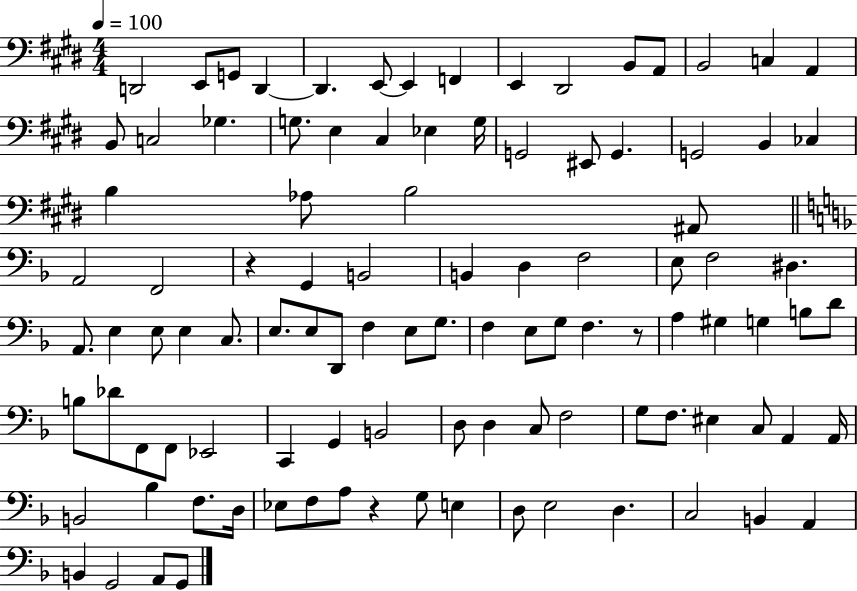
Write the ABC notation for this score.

X:1
T:
M:4/4
L:1/8
Q:1/4=100
K:E clef=bass
=D,,4 E,, =G,, =D,,2- | =D,,3 E,,- E,,2 =F,,2 | E,,2 D,,4 B,, A,, | B,,4 =C,2 A,,2 |
B,, =C,4 _G,3 | =G,3/2 E,2 C,2 _E,2 =G,/2 | =G,,4 ^E,, =G,,3 | =G,,4 B,,2 _C,2 |
B,2 _A, B,4 ^A,, ||
K:F clef=bass
A,,4 F,,4 | z2 G,,2 =B,,4 | =B,,2 D,2 F,4 | E, F,4 ^D,3 |
A,,3/2 E,2 E, E,2 C,3/2 | E,3/2 E, D,, F,2 E, G,3/2 | F,2 E, G, F,3 z | A,2 ^G,2 =G,2 =B, D |
=B, _D F,, F,, _E,,4 | C,,2 G,,2 =B,,4 | D, D,2 C, F,4 | G, F,3/2 ^E,2 C, A,,2 A,,/2 |
=B,,4 _B,2 F,3/2 D,/2 | _E, F, A, z2 G, =E,2 | D, E,4 D,3 | C,4 =B,,2 A,,2 |
=B,,2 G,,4 A,, G,, |]